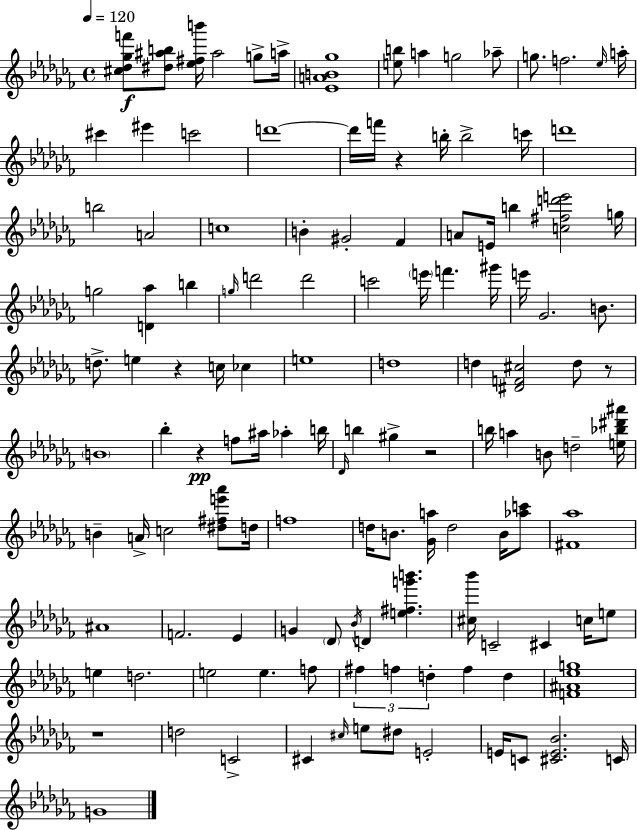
[C#5,Db5,Gb5,F6]/e [D#5,A#5,B5]/e [Eb5,F#5,B6]/s A#5/h G5/e A5/s [Eb4,A4,B4,Gb5]/w [E5,B5]/e A5/q G5/h Ab5/e G5/e. F5/h. {Eb5/s} A5/s C#6/q E#6/q C6/h D6/w D6/s F6/s R/q B5/s B5/h C6/s D6/w B5/h A4/h C5/w B4/q G#4/h Fb4/q A4/e E4/s B5/q [C5,F#5,D6,E6]/h G5/s G5/h [D4,Ab5]/q B5/q {G5/s} D6/h D6/h C6/h E6/s F6/q. G#6/s E6/s Gb4/h. B4/e. D5/e. E5/q R/q C5/s Cb5/q E5/w D5/w D5/q [D#4,F4,C#5]/h D5/e R/e B4/w Bb5/q R/q F5/e A#5/s Ab5/q B5/s {Db4/s} B5/q G#5/q R/h B5/s A5/q B4/e D5/h [E5,Bb5,D#6,A#6]/s B4/q A4/s C5/h [D#5,F#5,E6,Ab6]/e D5/s F5/w D5/s B4/e. [Gb4,A5]/s D5/h B4/s [Ab5,C6]/e [F#4,Ab5]/w A#4/w F4/h. Eb4/q G4/q Db4/e {Bb4/s} D4/q [E5,F#5,G6,B6]/q. [C#5,Bb6]/s C4/h C#4/q C5/s E5/e E5/q D5/h. E5/h E5/q. F5/e 3(F#5/q F5/q D5/q) F5/q D5/q [F4,A#4,Eb5,G5]/w R/w D5/h C4/h C#4/q {C#5/s} E5/e D#5/e E4/h E4/s C4/e [C#4,E4,Bb4]/h. C4/s G4/w